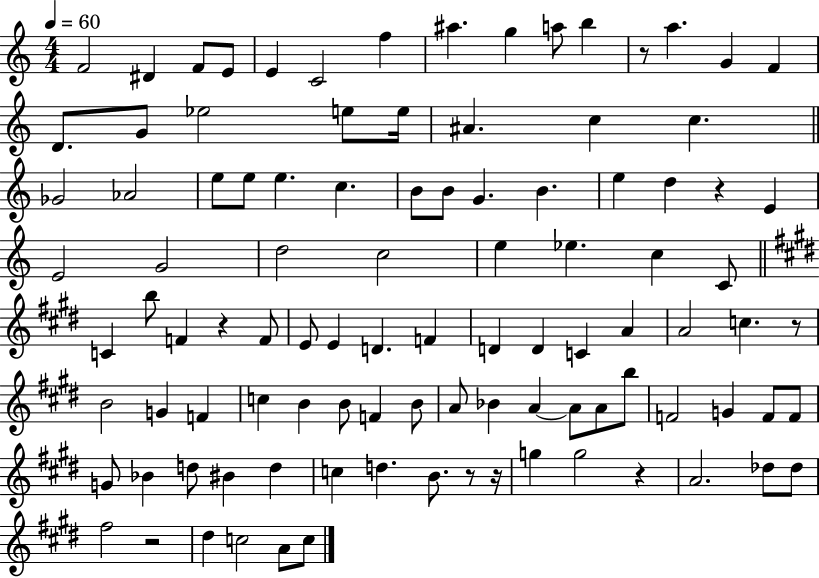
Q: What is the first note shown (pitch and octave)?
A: F4